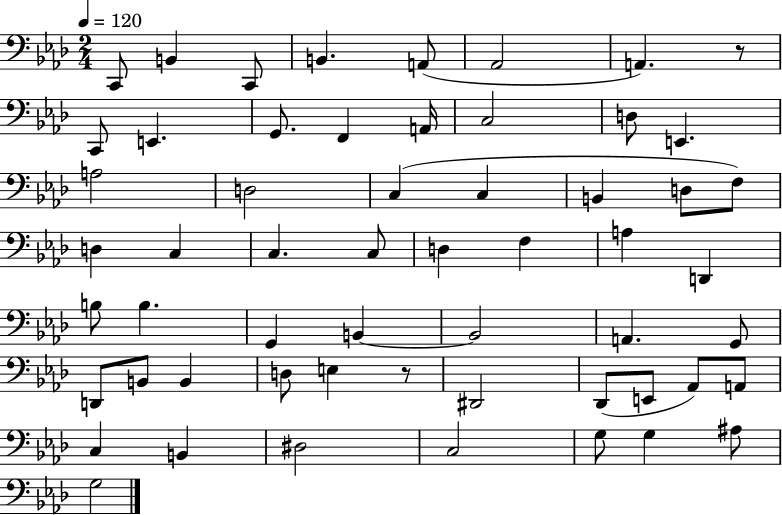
C2/e B2/q C2/e B2/q. A2/e Ab2/h A2/q. R/e C2/e E2/q. G2/e. F2/q A2/s C3/h D3/e E2/q. A3/h D3/h C3/q C3/q B2/q D3/e F3/e D3/q C3/q C3/q. C3/e D3/q F3/q A3/q D2/q B3/e B3/q. G2/q B2/q B2/h A2/q. G2/e D2/e B2/e B2/q D3/e E3/q R/e D#2/h Db2/e E2/e Ab2/e A2/e C3/q B2/q D#3/h C3/h G3/e G3/q A#3/e G3/h